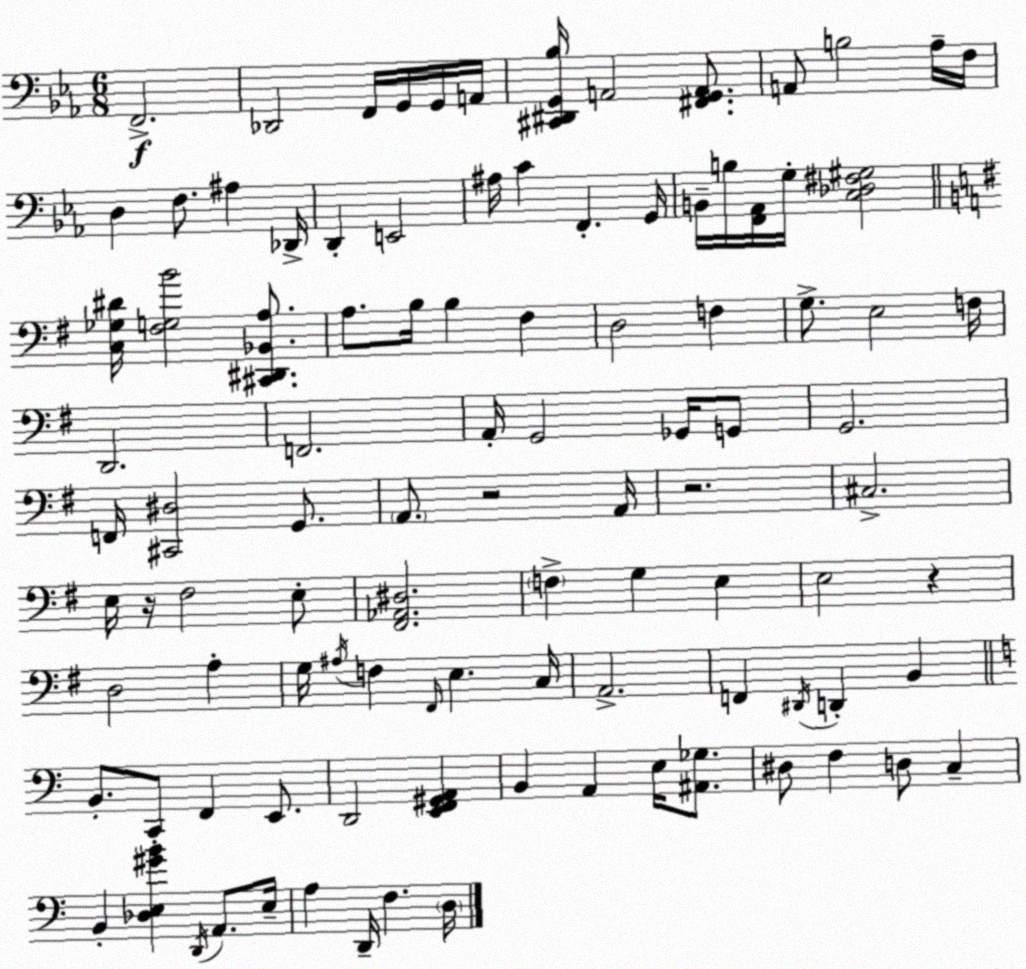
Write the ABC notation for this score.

X:1
T:
M:6/8
L:1/8
K:Cm clef=bass
!f!!accent!F,,6 | _D,,4 F,,/2 G,,/2 G,,/2 =A,,/2 | [^C,,^D,,G,,B,]/2 =A,,4 [^F,,G,,=A,,]3/2 | =A,, =B,4 !tenuto!_A,/2 F,/2 |
D,2 F,3/2 ^A,2 !accent!_D,,/2 | .D,,2 =E,,4 | ^A,/2 C2 .F,,3 G,,/2 | !tenuto!=B,,/2 =B,/2 [F,,A,,]/2 .G,/2 [C,_D,^F,^G,]4 ||
K:Em clef=bass
[C,_G,^D]/2 [F,=G,B]4 [^C,,^D,,_B,,A,]3/2 | A,3/2 B,/2 B,2 F,2 | D,4 =F,2 | !accent!G,3/2 E,4 =F,/2 |
D,,6 | =F,,6 | .A,,/2 G,,4 _G,,/2 =G,, | G,,6 |
=F,,/2 [^C,,^D,]4 G,,3/2 | A,,3/2 z4 A,,/2 | z6 | !accent!^C,6 |
E,/2 z/2 F,4 .E, | [F,,_A,,^D,]6 | !accent!=F,2 G,2 E,2 | E,4 z2 |
D,4 .A,2 | G,/2 {/^A,/2} =F,2 {^F,,/2} E,3 C,/2 | !accent!A,,6 | =F,,2 {/^D,,/2} .=D,,2 B,,2 ||
K:Am clef=bass
.B,,3/2 .C,, F,,2 E,,3/2 | D,,4 [E,,F,,^G,,A,,]2 | B,,2 A,,2 E,/2 [^A,,_G,]3/2 | ^D, F,2 =D, !tenuto!C,2 |
.B,,2 [_D,E,^GB]2 {/=D,,/2} A,,3/2 !tenuto!E,/2 | A,2 !tenuto!D,,/2 F,3 D,/2 |]